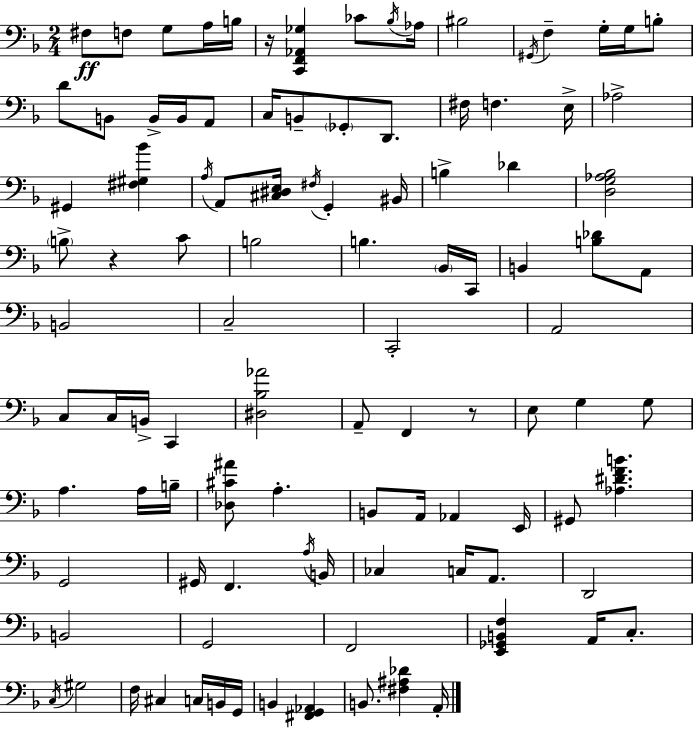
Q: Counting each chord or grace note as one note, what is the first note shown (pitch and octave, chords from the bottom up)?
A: F#3